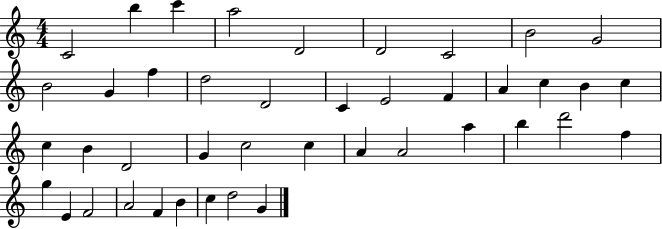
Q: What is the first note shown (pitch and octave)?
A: C4